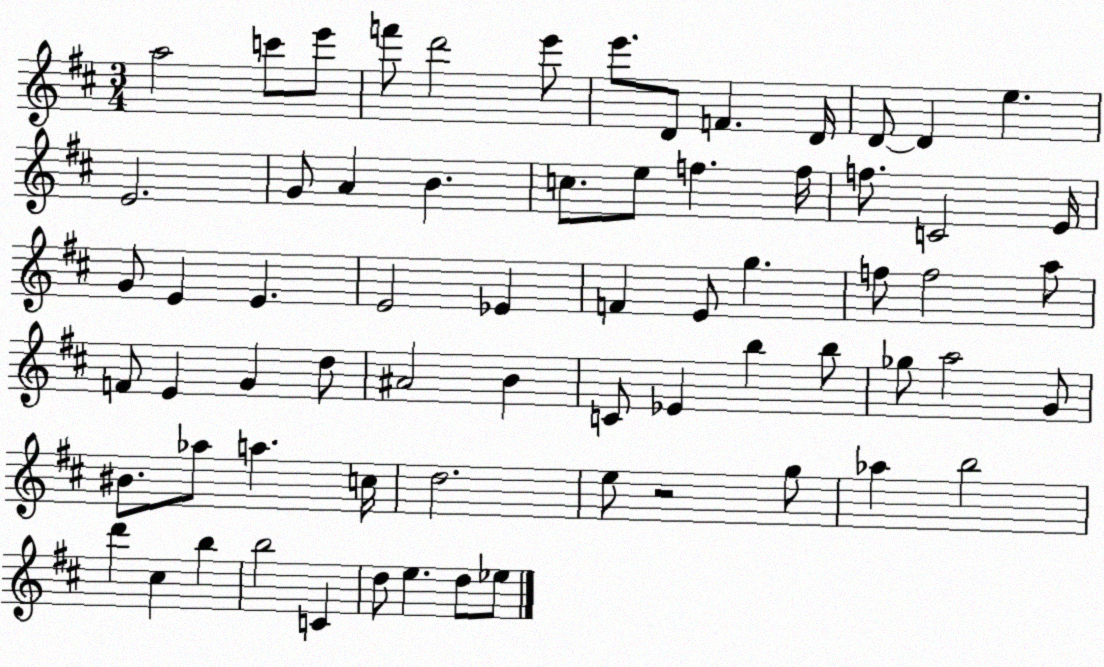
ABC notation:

X:1
T:
M:3/4
L:1/8
K:D
a4 =c' e' | =f' d'4 e' | e'3/2 D =F3 D/2 | D- D2 e3 |
E6 | G A2 B3 | =c3/2 e =f3 =f/2 | =f3/2 =C4 E/2 |
G E2 E3 | E4 _E2 | =F2 E g3 | =f =f4 a |
=F E2 G2 d | ^A4 B2 | =C _E2 b2 b | _g a4 =G |
^B3/2 _a =a3 =c/2 | d6 | e z4 g | _a2 b4 |
d'2 c2 b2 | b4 =C2 | d e3 d _e |]